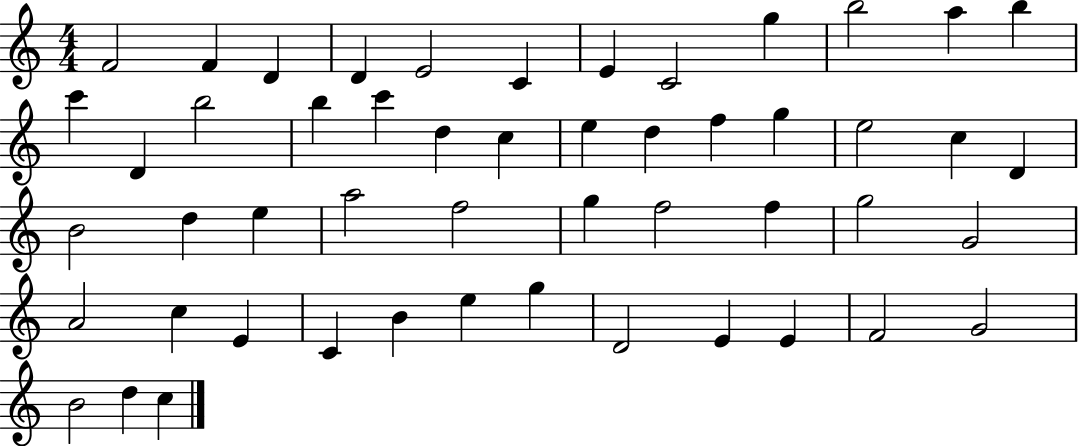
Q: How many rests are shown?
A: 0